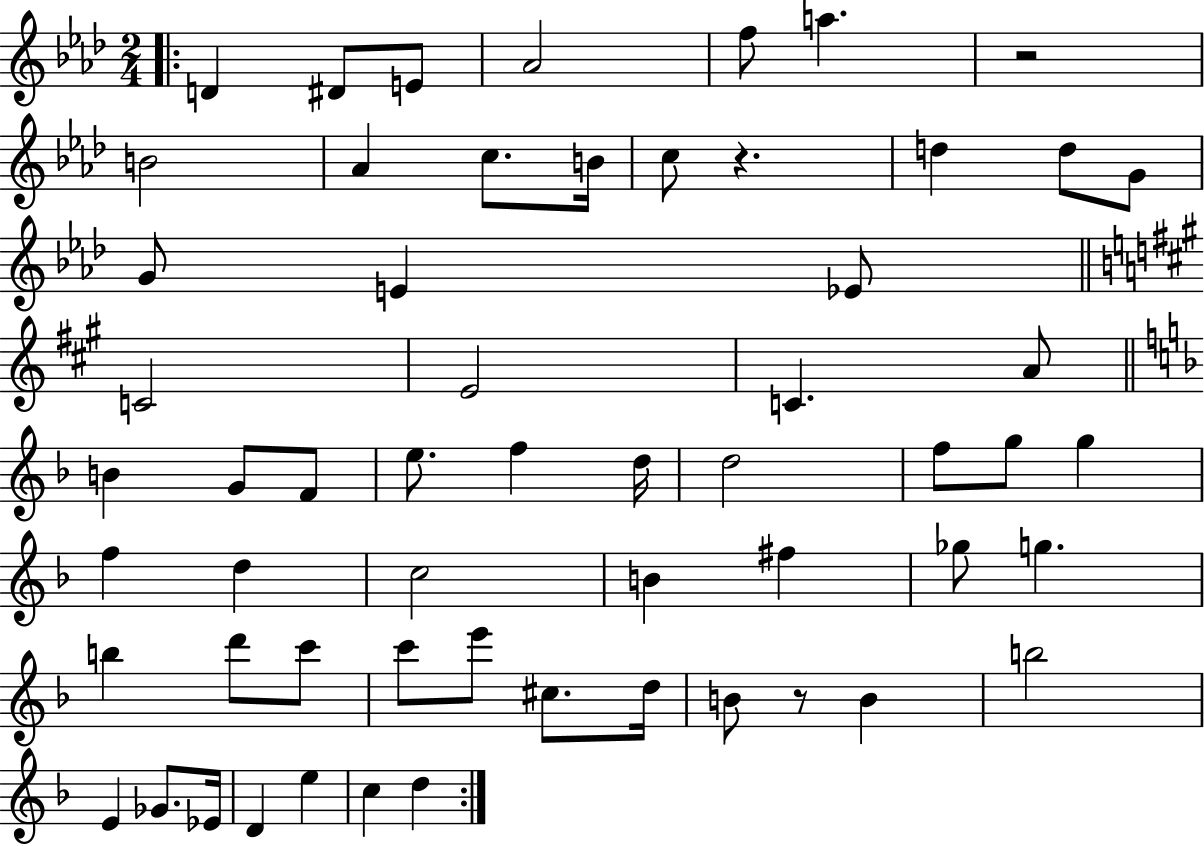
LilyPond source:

{
  \clef treble
  \numericTimeSignature
  \time 2/4
  \key aes \major
  \repeat volta 2 { \bar ".|:" d'4 dis'8 e'8 | aes'2 | f''8 a''4. | r2 | \break b'2 | aes'4 c''8. b'16 | c''8 r4. | d''4 d''8 g'8 | \break g'8 e'4 ees'8 | \bar "||" \break \key a \major c'2 | e'2 | c'4. a'8 | \bar "||" \break \key f \major b'4 g'8 f'8 | e''8. f''4 d''16 | d''2 | f''8 g''8 g''4 | \break f''4 d''4 | c''2 | b'4 fis''4 | ges''8 g''4. | \break b''4 d'''8 c'''8 | c'''8 e'''8 cis''8. d''16 | b'8 r8 b'4 | b''2 | \break e'4 ges'8. ees'16 | d'4 e''4 | c''4 d''4 | }
}